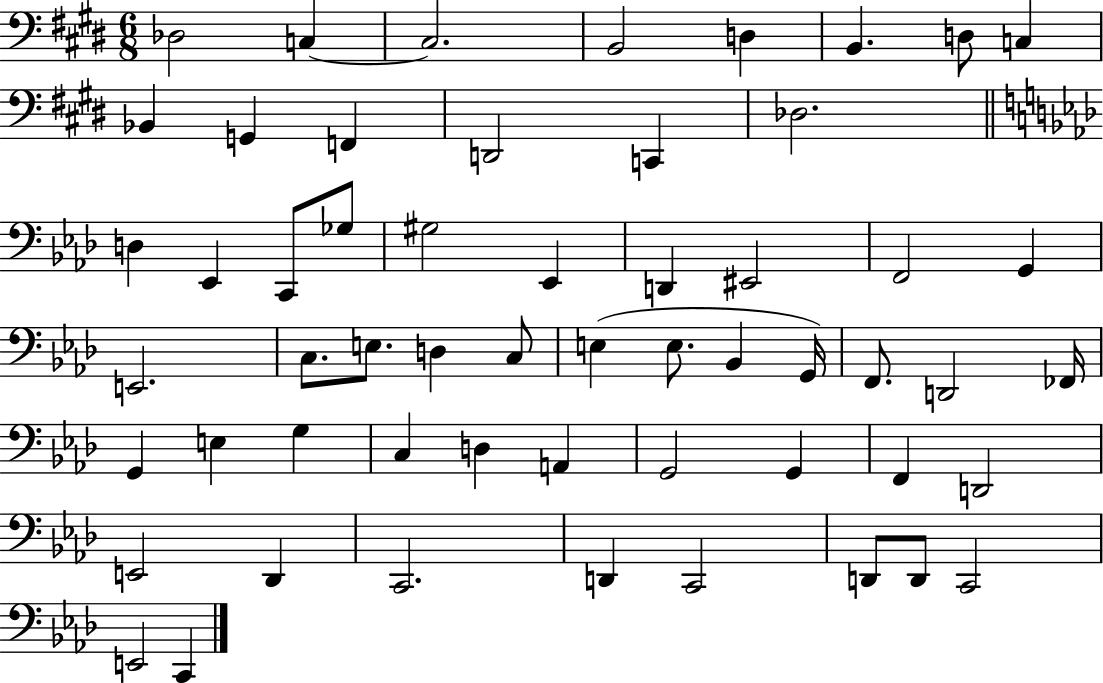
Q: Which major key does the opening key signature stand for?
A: E major